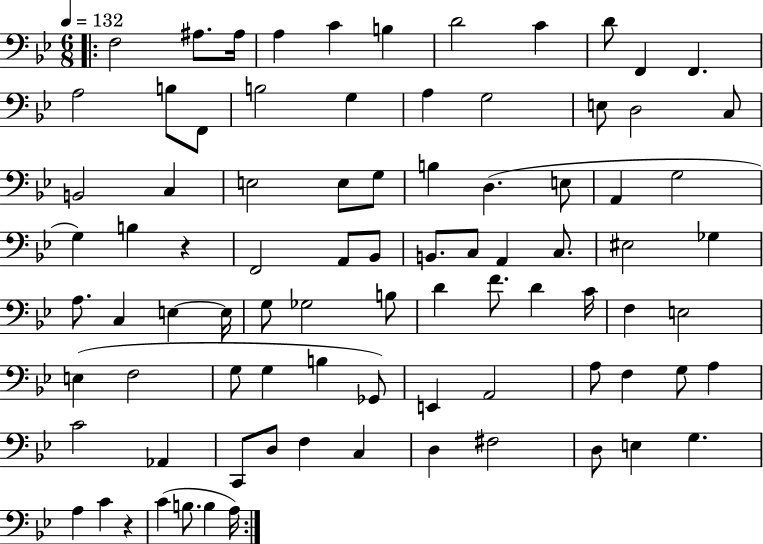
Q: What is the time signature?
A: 6/8